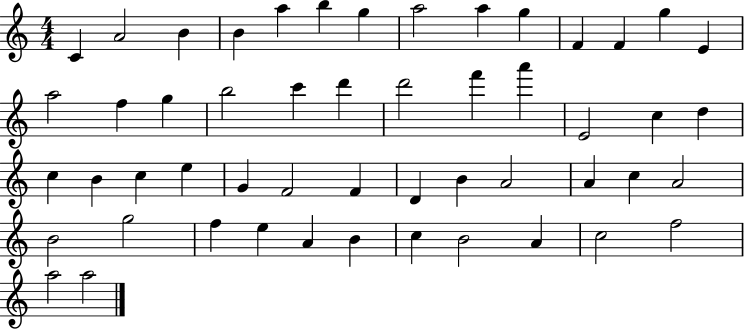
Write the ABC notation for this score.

X:1
T:
M:4/4
L:1/8
K:C
C2 A4 B2 | B2 a2 b2 g2 | a4 a2 g2 | F2 F2 g2 E2 |
a4 f2 g2 | b4 c'2 d'2 | d'4 f'2 a'2 | E4 c2 d2 |
c2 B2 c2 e2 | G2 F4 F2 | D2 B2 A4 | A2 c2 A4 |
B4 g4 | f2 e2 A2 B2 | c2 B4 A2 | c4 f4 |
a4 a4 |]